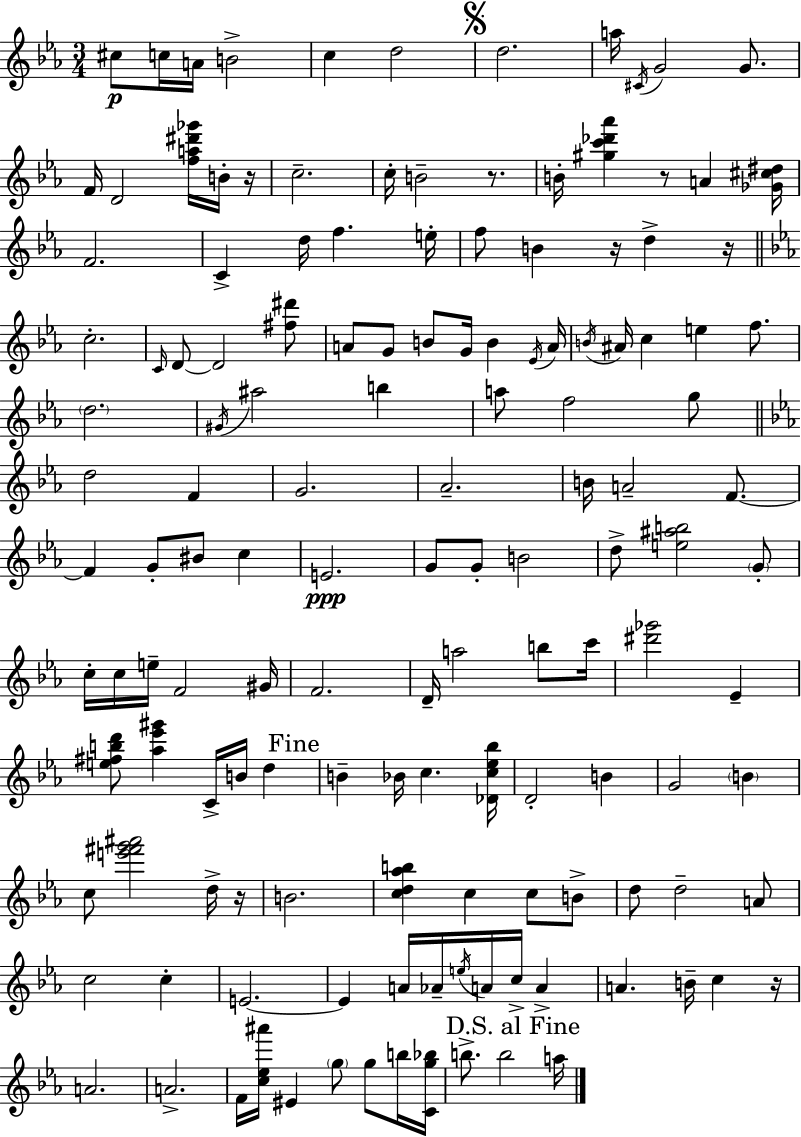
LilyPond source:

{
  \clef treble
  \numericTimeSignature
  \time 3/4
  \key ees \major
  cis''8\p c''16 a'16 b'2-> | c''4 d''2 | \mark \markup { \musicglyph "scripts.segno" } d''2. | a''16 \acciaccatura { cis'16 } g'2 g'8. | \break f'16 d'2 <f'' a'' dis''' ges'''>16 b'16-. r16 | c''2.-- | c''16-. b'2-- r8. | b'16-. <gis'' c''' des''' aes'''>4 r8 a'4 <ges' cis'' dis''>16 | \break f'2. | c'4-> d''16 f''4. e''16-. | f''8 b'4 r16 d''4-> r16 | \bar "||" \break \key ees \major c''2.-. | \grace { c'16 } d'8~ d'2 <fis'' dis'''>8 | a'8 g'8 b'8 g'16 b'4 \acciaccatura { ees'16 } a'16 | \acciaccatura { b'16 } ais'16 c''4 e''4 f''8. | \break \parenthesize d''2. | \acciaccatura { gis'16 } ais''2 b''4 | a''8 f''2 g''8 | \bar "||" \break \key ees \major d''2 f'4 | g'2. | aes'2.-- | b'16 a'2-- f'8.~ | \break f'4 g'8-. bis'8 c''4 | e'2.\ppp | g'8 g'8-. b'2 | d''8-> <e'' ais'' b''>2 \parenthesize g'8-. | \break c''16-. c''16 e''16-- f'2 gis'16 | f'2. | d'16-- a''2 b''8 c'''16 | <dis''' ges'''>2 ees'4-- | \break <e'' fis'' b'' d'''>8 <aes'' ees''' gis'''>4 c'16-> b'16 d''4 | \once \override Score.RehearsalMark.break-visibility = #begin-of-line-invisible \once \override Score.RehearsalMark.self-alignment-X = #RIGHT \mark "Fine" b'4-- bes'16 c''4. <des' c'' ees'' bes''>16 | d'2-. b'4 | g'2 \parenthesize b'4 | \break c''8 <e''' fis''' g''' ais'''>2 d''16-> r16 | b'2. | <c'' d'' aes'' b''>4 c''4 c''8 b'8-> | d''8 d''2-- a'8 | \break c''2 c''4-. | e'2.~ | e'4 a'16 aes'16-- \acciaccatura { e''16 } a'16 c''16-> a'4-> | a'4. b'16-- c''4 r16 | \break a'2. | a'2.-> | f'16 <c'' ees'' ais'''>16 eis'4 \parenthesize g''8 g''8 b''16 <c' g'' bes''>16 | b''8.-> b''2 a''16 | \break \once \override Score.RehearsalMark.break-visibility = #begin-of-line-invisible \once \override Score.RehearsalMark.self-alignment-X = #RIGHT \mark "D.S. al Fine" \bar "|."
}